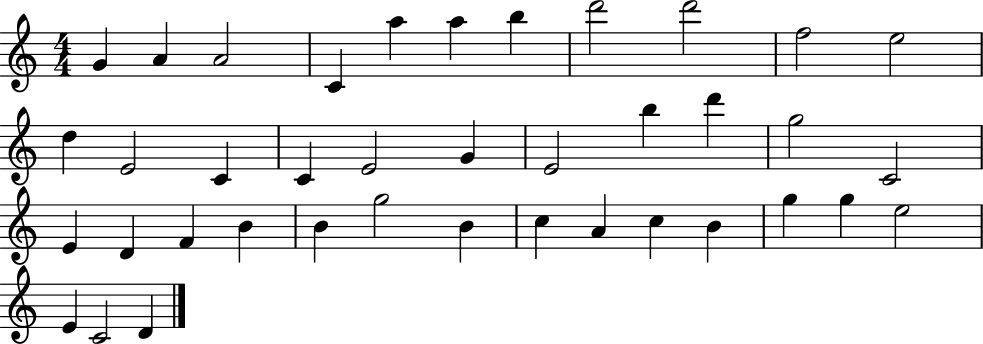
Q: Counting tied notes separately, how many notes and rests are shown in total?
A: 39